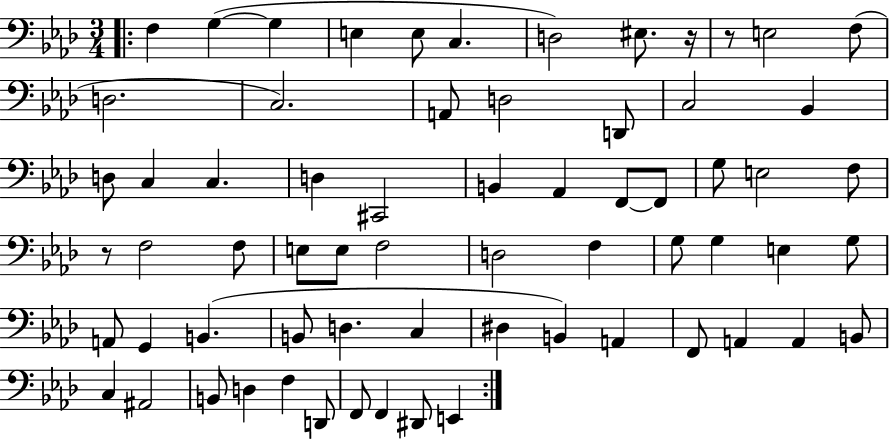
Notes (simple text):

F3/q G3/q G3/q E3/q E3/e C3/q. D3/h E#3/e. R/s R/e E3/h F3/e D3/h. C3/h. A2/e D3/h D2/e C3/h Bb2/q D3/e C3/q C3/q. D3/q C#2/h B2/q Ab2/q F2/e F2/e G3/e E3/h F3/e R/e F3/h F3/e E3/e E3/e F3/h D3/h F3/q G3/e G3/q E3/q G3/e A2/e G2/q B2/q. B2/e D3/q. C3/q D#3/q B2/q A2/q F2/e A2/q A2/q B2/e C3/q A#2/h B2/e D3/q F3/q D2/e F2/e F2/q D#2/e E2/q